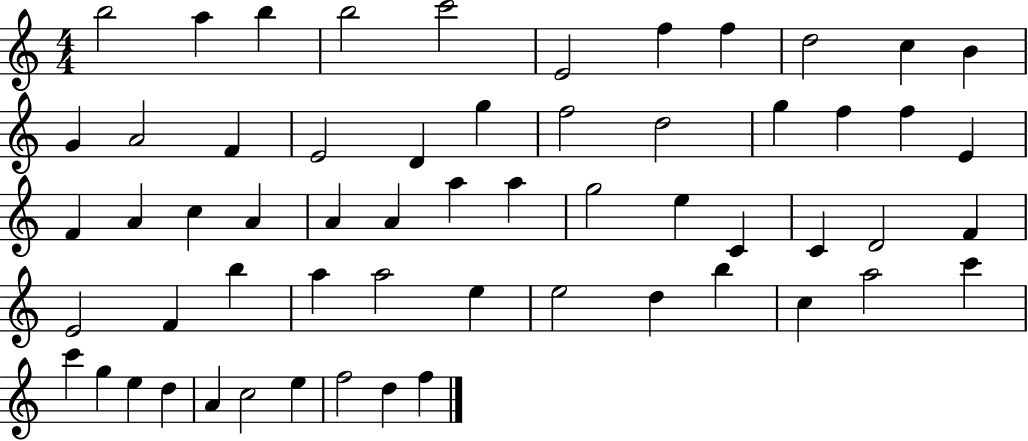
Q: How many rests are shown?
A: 0